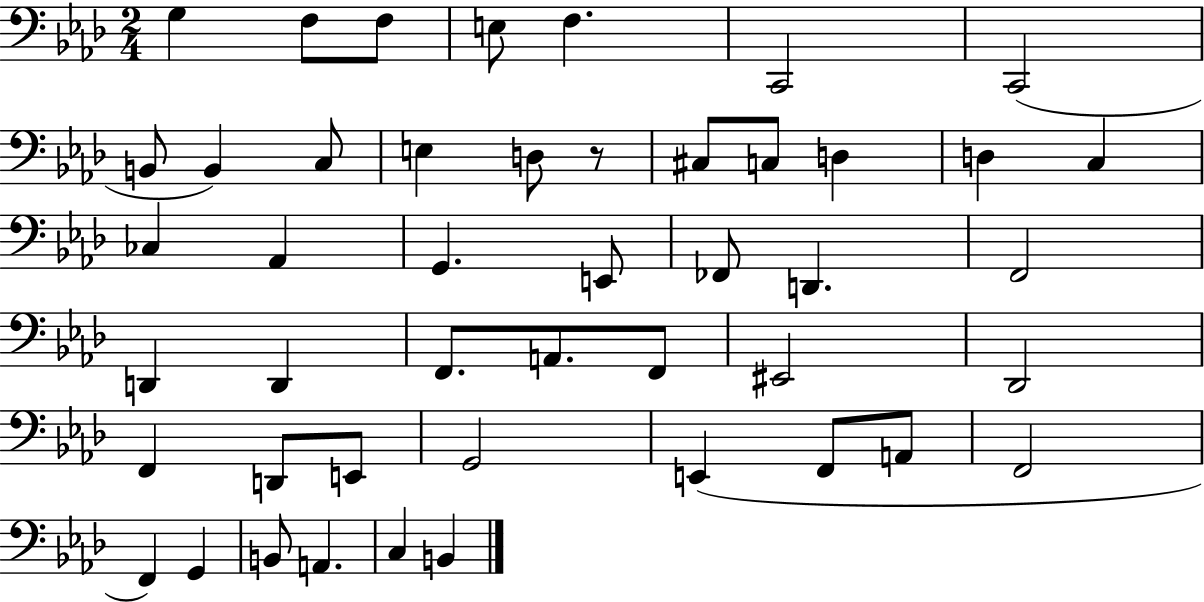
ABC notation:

X:1
T:
M:2/4
L:1/8
K:Ab clef=bass
G,2 F, F, | =E, F,3 | C,,4 | (C,,4 |
=B,, =B,,2) C, | =E,2 =D, z | ^C, =C, =D,2 | =D,2 C,2 |
_C,2 A,,2 | G,,3 =E,, | _F,, =D,,3 | F,,4 |
=D,,2 =D,,2 | F,,3/2 =A,,3/2 F,, | ^E,,4 | D,,4 |
F,,2 =D,, =E,, | G,,4 | (=E,,2 F,, =A,, | F,,4 |
F,,2) G,,2 | =B,, =A,,3 | C,2 =B,,2 |]